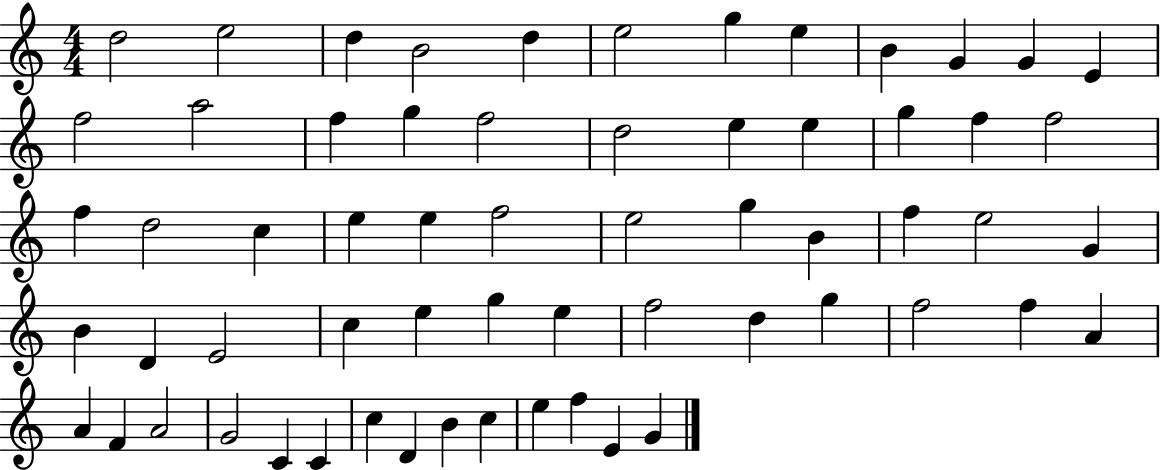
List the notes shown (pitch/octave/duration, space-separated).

D5/h E5/h D5/q B4/h D5/q E5/h G5/q E5/q B4/q G4/q G4/q E4/q F5/h A5/h F5/q G5/q F5/h D5/h E5/q E5/q G5/q F5/q F5/h F5/q D5/h C5/q E5/q E5/q F5/h E5/h G5/q B4/q F5/q E5/h G4/q B4/q D4/q E4/h C5/q E5/q G5/q E5/q F5/h D5/q G5/q F5/h F5/q A4/q A4/q F4/q A4/h G4/h C4/q C4/q C5/q D4/q B4/q C5/q E5/q F5/q E4/q G4/q